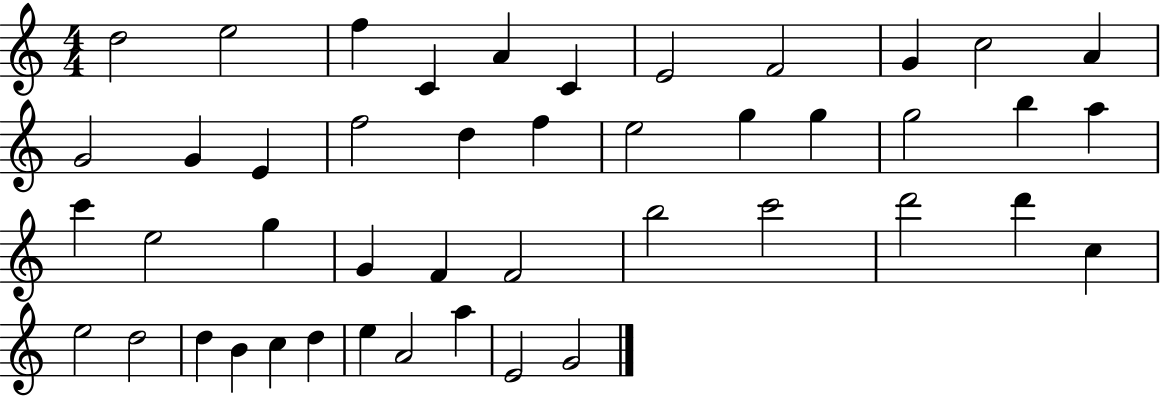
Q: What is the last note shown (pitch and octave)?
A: G4